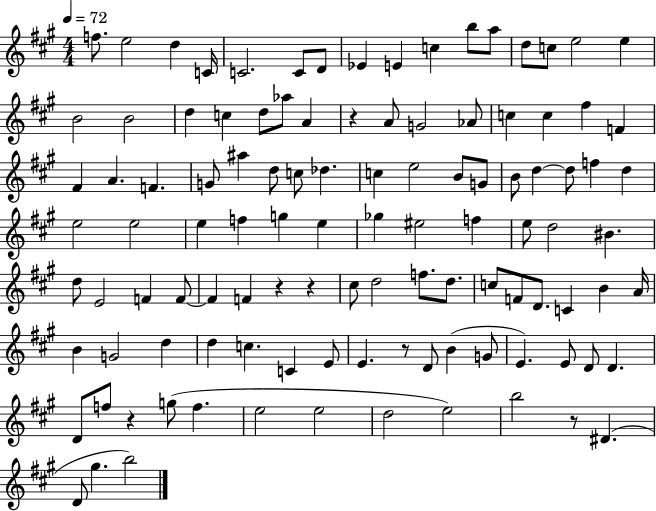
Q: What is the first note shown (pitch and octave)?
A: F5